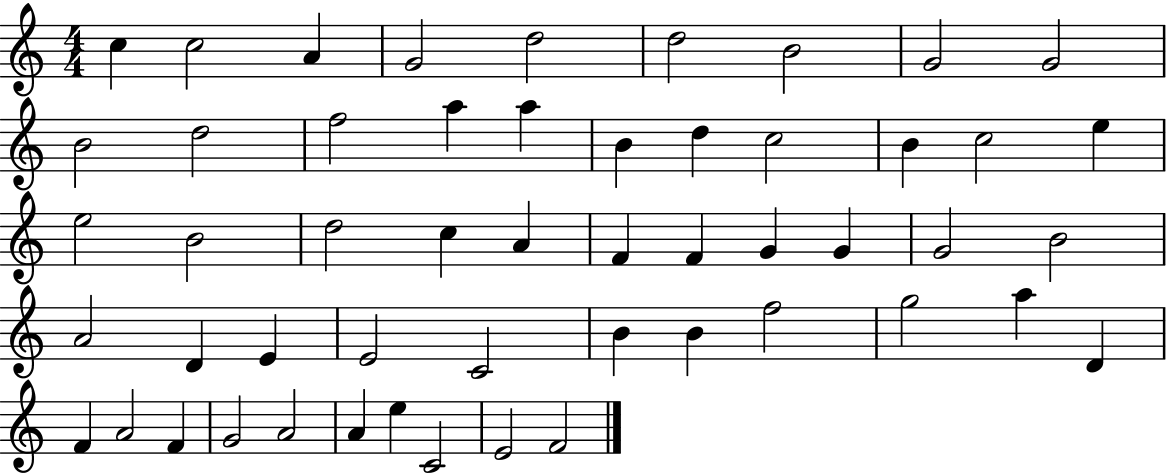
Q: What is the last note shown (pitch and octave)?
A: F4